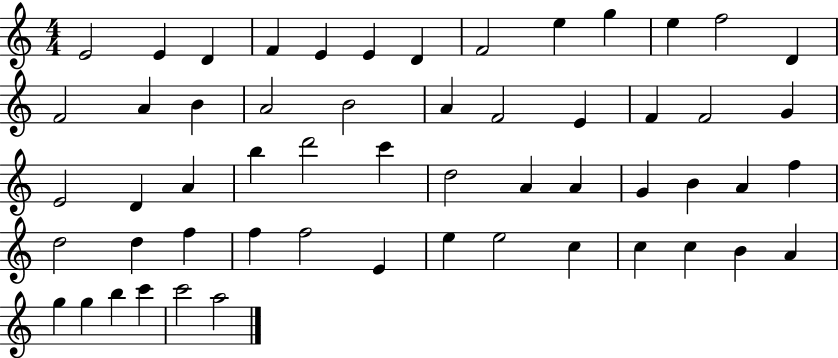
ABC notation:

X:1
T:
M:4/4
L:1/8
K:C
E4 E2 D2 | F2 E2 E2 D2 | F4 e2 g2 | e2 f4 D2 |
F4 A2 B2 | A4 B4 | A2 F4 E2 | F2 F4 G2 |
E4 D2 A2 | b2 d'4 c'2 | d4 A2 A2 | G2 B2 A2 f2 |
d4 d2 f2 | f2 f4 E2 | e2 e4 c2 | c2 c2 B2 A2 |
g2 g2 b2 c'2 | c'4 a4 |]